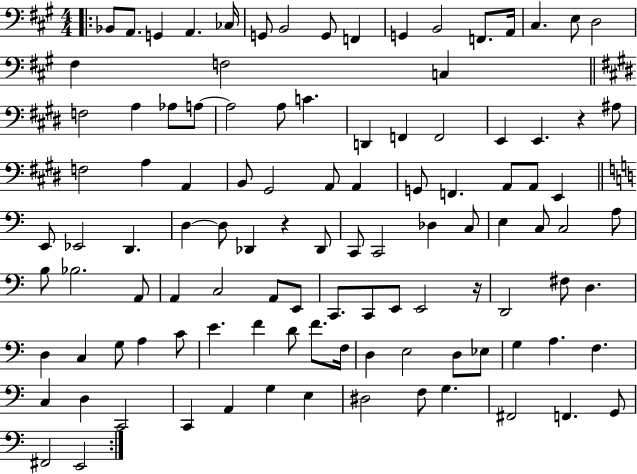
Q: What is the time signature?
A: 4/4